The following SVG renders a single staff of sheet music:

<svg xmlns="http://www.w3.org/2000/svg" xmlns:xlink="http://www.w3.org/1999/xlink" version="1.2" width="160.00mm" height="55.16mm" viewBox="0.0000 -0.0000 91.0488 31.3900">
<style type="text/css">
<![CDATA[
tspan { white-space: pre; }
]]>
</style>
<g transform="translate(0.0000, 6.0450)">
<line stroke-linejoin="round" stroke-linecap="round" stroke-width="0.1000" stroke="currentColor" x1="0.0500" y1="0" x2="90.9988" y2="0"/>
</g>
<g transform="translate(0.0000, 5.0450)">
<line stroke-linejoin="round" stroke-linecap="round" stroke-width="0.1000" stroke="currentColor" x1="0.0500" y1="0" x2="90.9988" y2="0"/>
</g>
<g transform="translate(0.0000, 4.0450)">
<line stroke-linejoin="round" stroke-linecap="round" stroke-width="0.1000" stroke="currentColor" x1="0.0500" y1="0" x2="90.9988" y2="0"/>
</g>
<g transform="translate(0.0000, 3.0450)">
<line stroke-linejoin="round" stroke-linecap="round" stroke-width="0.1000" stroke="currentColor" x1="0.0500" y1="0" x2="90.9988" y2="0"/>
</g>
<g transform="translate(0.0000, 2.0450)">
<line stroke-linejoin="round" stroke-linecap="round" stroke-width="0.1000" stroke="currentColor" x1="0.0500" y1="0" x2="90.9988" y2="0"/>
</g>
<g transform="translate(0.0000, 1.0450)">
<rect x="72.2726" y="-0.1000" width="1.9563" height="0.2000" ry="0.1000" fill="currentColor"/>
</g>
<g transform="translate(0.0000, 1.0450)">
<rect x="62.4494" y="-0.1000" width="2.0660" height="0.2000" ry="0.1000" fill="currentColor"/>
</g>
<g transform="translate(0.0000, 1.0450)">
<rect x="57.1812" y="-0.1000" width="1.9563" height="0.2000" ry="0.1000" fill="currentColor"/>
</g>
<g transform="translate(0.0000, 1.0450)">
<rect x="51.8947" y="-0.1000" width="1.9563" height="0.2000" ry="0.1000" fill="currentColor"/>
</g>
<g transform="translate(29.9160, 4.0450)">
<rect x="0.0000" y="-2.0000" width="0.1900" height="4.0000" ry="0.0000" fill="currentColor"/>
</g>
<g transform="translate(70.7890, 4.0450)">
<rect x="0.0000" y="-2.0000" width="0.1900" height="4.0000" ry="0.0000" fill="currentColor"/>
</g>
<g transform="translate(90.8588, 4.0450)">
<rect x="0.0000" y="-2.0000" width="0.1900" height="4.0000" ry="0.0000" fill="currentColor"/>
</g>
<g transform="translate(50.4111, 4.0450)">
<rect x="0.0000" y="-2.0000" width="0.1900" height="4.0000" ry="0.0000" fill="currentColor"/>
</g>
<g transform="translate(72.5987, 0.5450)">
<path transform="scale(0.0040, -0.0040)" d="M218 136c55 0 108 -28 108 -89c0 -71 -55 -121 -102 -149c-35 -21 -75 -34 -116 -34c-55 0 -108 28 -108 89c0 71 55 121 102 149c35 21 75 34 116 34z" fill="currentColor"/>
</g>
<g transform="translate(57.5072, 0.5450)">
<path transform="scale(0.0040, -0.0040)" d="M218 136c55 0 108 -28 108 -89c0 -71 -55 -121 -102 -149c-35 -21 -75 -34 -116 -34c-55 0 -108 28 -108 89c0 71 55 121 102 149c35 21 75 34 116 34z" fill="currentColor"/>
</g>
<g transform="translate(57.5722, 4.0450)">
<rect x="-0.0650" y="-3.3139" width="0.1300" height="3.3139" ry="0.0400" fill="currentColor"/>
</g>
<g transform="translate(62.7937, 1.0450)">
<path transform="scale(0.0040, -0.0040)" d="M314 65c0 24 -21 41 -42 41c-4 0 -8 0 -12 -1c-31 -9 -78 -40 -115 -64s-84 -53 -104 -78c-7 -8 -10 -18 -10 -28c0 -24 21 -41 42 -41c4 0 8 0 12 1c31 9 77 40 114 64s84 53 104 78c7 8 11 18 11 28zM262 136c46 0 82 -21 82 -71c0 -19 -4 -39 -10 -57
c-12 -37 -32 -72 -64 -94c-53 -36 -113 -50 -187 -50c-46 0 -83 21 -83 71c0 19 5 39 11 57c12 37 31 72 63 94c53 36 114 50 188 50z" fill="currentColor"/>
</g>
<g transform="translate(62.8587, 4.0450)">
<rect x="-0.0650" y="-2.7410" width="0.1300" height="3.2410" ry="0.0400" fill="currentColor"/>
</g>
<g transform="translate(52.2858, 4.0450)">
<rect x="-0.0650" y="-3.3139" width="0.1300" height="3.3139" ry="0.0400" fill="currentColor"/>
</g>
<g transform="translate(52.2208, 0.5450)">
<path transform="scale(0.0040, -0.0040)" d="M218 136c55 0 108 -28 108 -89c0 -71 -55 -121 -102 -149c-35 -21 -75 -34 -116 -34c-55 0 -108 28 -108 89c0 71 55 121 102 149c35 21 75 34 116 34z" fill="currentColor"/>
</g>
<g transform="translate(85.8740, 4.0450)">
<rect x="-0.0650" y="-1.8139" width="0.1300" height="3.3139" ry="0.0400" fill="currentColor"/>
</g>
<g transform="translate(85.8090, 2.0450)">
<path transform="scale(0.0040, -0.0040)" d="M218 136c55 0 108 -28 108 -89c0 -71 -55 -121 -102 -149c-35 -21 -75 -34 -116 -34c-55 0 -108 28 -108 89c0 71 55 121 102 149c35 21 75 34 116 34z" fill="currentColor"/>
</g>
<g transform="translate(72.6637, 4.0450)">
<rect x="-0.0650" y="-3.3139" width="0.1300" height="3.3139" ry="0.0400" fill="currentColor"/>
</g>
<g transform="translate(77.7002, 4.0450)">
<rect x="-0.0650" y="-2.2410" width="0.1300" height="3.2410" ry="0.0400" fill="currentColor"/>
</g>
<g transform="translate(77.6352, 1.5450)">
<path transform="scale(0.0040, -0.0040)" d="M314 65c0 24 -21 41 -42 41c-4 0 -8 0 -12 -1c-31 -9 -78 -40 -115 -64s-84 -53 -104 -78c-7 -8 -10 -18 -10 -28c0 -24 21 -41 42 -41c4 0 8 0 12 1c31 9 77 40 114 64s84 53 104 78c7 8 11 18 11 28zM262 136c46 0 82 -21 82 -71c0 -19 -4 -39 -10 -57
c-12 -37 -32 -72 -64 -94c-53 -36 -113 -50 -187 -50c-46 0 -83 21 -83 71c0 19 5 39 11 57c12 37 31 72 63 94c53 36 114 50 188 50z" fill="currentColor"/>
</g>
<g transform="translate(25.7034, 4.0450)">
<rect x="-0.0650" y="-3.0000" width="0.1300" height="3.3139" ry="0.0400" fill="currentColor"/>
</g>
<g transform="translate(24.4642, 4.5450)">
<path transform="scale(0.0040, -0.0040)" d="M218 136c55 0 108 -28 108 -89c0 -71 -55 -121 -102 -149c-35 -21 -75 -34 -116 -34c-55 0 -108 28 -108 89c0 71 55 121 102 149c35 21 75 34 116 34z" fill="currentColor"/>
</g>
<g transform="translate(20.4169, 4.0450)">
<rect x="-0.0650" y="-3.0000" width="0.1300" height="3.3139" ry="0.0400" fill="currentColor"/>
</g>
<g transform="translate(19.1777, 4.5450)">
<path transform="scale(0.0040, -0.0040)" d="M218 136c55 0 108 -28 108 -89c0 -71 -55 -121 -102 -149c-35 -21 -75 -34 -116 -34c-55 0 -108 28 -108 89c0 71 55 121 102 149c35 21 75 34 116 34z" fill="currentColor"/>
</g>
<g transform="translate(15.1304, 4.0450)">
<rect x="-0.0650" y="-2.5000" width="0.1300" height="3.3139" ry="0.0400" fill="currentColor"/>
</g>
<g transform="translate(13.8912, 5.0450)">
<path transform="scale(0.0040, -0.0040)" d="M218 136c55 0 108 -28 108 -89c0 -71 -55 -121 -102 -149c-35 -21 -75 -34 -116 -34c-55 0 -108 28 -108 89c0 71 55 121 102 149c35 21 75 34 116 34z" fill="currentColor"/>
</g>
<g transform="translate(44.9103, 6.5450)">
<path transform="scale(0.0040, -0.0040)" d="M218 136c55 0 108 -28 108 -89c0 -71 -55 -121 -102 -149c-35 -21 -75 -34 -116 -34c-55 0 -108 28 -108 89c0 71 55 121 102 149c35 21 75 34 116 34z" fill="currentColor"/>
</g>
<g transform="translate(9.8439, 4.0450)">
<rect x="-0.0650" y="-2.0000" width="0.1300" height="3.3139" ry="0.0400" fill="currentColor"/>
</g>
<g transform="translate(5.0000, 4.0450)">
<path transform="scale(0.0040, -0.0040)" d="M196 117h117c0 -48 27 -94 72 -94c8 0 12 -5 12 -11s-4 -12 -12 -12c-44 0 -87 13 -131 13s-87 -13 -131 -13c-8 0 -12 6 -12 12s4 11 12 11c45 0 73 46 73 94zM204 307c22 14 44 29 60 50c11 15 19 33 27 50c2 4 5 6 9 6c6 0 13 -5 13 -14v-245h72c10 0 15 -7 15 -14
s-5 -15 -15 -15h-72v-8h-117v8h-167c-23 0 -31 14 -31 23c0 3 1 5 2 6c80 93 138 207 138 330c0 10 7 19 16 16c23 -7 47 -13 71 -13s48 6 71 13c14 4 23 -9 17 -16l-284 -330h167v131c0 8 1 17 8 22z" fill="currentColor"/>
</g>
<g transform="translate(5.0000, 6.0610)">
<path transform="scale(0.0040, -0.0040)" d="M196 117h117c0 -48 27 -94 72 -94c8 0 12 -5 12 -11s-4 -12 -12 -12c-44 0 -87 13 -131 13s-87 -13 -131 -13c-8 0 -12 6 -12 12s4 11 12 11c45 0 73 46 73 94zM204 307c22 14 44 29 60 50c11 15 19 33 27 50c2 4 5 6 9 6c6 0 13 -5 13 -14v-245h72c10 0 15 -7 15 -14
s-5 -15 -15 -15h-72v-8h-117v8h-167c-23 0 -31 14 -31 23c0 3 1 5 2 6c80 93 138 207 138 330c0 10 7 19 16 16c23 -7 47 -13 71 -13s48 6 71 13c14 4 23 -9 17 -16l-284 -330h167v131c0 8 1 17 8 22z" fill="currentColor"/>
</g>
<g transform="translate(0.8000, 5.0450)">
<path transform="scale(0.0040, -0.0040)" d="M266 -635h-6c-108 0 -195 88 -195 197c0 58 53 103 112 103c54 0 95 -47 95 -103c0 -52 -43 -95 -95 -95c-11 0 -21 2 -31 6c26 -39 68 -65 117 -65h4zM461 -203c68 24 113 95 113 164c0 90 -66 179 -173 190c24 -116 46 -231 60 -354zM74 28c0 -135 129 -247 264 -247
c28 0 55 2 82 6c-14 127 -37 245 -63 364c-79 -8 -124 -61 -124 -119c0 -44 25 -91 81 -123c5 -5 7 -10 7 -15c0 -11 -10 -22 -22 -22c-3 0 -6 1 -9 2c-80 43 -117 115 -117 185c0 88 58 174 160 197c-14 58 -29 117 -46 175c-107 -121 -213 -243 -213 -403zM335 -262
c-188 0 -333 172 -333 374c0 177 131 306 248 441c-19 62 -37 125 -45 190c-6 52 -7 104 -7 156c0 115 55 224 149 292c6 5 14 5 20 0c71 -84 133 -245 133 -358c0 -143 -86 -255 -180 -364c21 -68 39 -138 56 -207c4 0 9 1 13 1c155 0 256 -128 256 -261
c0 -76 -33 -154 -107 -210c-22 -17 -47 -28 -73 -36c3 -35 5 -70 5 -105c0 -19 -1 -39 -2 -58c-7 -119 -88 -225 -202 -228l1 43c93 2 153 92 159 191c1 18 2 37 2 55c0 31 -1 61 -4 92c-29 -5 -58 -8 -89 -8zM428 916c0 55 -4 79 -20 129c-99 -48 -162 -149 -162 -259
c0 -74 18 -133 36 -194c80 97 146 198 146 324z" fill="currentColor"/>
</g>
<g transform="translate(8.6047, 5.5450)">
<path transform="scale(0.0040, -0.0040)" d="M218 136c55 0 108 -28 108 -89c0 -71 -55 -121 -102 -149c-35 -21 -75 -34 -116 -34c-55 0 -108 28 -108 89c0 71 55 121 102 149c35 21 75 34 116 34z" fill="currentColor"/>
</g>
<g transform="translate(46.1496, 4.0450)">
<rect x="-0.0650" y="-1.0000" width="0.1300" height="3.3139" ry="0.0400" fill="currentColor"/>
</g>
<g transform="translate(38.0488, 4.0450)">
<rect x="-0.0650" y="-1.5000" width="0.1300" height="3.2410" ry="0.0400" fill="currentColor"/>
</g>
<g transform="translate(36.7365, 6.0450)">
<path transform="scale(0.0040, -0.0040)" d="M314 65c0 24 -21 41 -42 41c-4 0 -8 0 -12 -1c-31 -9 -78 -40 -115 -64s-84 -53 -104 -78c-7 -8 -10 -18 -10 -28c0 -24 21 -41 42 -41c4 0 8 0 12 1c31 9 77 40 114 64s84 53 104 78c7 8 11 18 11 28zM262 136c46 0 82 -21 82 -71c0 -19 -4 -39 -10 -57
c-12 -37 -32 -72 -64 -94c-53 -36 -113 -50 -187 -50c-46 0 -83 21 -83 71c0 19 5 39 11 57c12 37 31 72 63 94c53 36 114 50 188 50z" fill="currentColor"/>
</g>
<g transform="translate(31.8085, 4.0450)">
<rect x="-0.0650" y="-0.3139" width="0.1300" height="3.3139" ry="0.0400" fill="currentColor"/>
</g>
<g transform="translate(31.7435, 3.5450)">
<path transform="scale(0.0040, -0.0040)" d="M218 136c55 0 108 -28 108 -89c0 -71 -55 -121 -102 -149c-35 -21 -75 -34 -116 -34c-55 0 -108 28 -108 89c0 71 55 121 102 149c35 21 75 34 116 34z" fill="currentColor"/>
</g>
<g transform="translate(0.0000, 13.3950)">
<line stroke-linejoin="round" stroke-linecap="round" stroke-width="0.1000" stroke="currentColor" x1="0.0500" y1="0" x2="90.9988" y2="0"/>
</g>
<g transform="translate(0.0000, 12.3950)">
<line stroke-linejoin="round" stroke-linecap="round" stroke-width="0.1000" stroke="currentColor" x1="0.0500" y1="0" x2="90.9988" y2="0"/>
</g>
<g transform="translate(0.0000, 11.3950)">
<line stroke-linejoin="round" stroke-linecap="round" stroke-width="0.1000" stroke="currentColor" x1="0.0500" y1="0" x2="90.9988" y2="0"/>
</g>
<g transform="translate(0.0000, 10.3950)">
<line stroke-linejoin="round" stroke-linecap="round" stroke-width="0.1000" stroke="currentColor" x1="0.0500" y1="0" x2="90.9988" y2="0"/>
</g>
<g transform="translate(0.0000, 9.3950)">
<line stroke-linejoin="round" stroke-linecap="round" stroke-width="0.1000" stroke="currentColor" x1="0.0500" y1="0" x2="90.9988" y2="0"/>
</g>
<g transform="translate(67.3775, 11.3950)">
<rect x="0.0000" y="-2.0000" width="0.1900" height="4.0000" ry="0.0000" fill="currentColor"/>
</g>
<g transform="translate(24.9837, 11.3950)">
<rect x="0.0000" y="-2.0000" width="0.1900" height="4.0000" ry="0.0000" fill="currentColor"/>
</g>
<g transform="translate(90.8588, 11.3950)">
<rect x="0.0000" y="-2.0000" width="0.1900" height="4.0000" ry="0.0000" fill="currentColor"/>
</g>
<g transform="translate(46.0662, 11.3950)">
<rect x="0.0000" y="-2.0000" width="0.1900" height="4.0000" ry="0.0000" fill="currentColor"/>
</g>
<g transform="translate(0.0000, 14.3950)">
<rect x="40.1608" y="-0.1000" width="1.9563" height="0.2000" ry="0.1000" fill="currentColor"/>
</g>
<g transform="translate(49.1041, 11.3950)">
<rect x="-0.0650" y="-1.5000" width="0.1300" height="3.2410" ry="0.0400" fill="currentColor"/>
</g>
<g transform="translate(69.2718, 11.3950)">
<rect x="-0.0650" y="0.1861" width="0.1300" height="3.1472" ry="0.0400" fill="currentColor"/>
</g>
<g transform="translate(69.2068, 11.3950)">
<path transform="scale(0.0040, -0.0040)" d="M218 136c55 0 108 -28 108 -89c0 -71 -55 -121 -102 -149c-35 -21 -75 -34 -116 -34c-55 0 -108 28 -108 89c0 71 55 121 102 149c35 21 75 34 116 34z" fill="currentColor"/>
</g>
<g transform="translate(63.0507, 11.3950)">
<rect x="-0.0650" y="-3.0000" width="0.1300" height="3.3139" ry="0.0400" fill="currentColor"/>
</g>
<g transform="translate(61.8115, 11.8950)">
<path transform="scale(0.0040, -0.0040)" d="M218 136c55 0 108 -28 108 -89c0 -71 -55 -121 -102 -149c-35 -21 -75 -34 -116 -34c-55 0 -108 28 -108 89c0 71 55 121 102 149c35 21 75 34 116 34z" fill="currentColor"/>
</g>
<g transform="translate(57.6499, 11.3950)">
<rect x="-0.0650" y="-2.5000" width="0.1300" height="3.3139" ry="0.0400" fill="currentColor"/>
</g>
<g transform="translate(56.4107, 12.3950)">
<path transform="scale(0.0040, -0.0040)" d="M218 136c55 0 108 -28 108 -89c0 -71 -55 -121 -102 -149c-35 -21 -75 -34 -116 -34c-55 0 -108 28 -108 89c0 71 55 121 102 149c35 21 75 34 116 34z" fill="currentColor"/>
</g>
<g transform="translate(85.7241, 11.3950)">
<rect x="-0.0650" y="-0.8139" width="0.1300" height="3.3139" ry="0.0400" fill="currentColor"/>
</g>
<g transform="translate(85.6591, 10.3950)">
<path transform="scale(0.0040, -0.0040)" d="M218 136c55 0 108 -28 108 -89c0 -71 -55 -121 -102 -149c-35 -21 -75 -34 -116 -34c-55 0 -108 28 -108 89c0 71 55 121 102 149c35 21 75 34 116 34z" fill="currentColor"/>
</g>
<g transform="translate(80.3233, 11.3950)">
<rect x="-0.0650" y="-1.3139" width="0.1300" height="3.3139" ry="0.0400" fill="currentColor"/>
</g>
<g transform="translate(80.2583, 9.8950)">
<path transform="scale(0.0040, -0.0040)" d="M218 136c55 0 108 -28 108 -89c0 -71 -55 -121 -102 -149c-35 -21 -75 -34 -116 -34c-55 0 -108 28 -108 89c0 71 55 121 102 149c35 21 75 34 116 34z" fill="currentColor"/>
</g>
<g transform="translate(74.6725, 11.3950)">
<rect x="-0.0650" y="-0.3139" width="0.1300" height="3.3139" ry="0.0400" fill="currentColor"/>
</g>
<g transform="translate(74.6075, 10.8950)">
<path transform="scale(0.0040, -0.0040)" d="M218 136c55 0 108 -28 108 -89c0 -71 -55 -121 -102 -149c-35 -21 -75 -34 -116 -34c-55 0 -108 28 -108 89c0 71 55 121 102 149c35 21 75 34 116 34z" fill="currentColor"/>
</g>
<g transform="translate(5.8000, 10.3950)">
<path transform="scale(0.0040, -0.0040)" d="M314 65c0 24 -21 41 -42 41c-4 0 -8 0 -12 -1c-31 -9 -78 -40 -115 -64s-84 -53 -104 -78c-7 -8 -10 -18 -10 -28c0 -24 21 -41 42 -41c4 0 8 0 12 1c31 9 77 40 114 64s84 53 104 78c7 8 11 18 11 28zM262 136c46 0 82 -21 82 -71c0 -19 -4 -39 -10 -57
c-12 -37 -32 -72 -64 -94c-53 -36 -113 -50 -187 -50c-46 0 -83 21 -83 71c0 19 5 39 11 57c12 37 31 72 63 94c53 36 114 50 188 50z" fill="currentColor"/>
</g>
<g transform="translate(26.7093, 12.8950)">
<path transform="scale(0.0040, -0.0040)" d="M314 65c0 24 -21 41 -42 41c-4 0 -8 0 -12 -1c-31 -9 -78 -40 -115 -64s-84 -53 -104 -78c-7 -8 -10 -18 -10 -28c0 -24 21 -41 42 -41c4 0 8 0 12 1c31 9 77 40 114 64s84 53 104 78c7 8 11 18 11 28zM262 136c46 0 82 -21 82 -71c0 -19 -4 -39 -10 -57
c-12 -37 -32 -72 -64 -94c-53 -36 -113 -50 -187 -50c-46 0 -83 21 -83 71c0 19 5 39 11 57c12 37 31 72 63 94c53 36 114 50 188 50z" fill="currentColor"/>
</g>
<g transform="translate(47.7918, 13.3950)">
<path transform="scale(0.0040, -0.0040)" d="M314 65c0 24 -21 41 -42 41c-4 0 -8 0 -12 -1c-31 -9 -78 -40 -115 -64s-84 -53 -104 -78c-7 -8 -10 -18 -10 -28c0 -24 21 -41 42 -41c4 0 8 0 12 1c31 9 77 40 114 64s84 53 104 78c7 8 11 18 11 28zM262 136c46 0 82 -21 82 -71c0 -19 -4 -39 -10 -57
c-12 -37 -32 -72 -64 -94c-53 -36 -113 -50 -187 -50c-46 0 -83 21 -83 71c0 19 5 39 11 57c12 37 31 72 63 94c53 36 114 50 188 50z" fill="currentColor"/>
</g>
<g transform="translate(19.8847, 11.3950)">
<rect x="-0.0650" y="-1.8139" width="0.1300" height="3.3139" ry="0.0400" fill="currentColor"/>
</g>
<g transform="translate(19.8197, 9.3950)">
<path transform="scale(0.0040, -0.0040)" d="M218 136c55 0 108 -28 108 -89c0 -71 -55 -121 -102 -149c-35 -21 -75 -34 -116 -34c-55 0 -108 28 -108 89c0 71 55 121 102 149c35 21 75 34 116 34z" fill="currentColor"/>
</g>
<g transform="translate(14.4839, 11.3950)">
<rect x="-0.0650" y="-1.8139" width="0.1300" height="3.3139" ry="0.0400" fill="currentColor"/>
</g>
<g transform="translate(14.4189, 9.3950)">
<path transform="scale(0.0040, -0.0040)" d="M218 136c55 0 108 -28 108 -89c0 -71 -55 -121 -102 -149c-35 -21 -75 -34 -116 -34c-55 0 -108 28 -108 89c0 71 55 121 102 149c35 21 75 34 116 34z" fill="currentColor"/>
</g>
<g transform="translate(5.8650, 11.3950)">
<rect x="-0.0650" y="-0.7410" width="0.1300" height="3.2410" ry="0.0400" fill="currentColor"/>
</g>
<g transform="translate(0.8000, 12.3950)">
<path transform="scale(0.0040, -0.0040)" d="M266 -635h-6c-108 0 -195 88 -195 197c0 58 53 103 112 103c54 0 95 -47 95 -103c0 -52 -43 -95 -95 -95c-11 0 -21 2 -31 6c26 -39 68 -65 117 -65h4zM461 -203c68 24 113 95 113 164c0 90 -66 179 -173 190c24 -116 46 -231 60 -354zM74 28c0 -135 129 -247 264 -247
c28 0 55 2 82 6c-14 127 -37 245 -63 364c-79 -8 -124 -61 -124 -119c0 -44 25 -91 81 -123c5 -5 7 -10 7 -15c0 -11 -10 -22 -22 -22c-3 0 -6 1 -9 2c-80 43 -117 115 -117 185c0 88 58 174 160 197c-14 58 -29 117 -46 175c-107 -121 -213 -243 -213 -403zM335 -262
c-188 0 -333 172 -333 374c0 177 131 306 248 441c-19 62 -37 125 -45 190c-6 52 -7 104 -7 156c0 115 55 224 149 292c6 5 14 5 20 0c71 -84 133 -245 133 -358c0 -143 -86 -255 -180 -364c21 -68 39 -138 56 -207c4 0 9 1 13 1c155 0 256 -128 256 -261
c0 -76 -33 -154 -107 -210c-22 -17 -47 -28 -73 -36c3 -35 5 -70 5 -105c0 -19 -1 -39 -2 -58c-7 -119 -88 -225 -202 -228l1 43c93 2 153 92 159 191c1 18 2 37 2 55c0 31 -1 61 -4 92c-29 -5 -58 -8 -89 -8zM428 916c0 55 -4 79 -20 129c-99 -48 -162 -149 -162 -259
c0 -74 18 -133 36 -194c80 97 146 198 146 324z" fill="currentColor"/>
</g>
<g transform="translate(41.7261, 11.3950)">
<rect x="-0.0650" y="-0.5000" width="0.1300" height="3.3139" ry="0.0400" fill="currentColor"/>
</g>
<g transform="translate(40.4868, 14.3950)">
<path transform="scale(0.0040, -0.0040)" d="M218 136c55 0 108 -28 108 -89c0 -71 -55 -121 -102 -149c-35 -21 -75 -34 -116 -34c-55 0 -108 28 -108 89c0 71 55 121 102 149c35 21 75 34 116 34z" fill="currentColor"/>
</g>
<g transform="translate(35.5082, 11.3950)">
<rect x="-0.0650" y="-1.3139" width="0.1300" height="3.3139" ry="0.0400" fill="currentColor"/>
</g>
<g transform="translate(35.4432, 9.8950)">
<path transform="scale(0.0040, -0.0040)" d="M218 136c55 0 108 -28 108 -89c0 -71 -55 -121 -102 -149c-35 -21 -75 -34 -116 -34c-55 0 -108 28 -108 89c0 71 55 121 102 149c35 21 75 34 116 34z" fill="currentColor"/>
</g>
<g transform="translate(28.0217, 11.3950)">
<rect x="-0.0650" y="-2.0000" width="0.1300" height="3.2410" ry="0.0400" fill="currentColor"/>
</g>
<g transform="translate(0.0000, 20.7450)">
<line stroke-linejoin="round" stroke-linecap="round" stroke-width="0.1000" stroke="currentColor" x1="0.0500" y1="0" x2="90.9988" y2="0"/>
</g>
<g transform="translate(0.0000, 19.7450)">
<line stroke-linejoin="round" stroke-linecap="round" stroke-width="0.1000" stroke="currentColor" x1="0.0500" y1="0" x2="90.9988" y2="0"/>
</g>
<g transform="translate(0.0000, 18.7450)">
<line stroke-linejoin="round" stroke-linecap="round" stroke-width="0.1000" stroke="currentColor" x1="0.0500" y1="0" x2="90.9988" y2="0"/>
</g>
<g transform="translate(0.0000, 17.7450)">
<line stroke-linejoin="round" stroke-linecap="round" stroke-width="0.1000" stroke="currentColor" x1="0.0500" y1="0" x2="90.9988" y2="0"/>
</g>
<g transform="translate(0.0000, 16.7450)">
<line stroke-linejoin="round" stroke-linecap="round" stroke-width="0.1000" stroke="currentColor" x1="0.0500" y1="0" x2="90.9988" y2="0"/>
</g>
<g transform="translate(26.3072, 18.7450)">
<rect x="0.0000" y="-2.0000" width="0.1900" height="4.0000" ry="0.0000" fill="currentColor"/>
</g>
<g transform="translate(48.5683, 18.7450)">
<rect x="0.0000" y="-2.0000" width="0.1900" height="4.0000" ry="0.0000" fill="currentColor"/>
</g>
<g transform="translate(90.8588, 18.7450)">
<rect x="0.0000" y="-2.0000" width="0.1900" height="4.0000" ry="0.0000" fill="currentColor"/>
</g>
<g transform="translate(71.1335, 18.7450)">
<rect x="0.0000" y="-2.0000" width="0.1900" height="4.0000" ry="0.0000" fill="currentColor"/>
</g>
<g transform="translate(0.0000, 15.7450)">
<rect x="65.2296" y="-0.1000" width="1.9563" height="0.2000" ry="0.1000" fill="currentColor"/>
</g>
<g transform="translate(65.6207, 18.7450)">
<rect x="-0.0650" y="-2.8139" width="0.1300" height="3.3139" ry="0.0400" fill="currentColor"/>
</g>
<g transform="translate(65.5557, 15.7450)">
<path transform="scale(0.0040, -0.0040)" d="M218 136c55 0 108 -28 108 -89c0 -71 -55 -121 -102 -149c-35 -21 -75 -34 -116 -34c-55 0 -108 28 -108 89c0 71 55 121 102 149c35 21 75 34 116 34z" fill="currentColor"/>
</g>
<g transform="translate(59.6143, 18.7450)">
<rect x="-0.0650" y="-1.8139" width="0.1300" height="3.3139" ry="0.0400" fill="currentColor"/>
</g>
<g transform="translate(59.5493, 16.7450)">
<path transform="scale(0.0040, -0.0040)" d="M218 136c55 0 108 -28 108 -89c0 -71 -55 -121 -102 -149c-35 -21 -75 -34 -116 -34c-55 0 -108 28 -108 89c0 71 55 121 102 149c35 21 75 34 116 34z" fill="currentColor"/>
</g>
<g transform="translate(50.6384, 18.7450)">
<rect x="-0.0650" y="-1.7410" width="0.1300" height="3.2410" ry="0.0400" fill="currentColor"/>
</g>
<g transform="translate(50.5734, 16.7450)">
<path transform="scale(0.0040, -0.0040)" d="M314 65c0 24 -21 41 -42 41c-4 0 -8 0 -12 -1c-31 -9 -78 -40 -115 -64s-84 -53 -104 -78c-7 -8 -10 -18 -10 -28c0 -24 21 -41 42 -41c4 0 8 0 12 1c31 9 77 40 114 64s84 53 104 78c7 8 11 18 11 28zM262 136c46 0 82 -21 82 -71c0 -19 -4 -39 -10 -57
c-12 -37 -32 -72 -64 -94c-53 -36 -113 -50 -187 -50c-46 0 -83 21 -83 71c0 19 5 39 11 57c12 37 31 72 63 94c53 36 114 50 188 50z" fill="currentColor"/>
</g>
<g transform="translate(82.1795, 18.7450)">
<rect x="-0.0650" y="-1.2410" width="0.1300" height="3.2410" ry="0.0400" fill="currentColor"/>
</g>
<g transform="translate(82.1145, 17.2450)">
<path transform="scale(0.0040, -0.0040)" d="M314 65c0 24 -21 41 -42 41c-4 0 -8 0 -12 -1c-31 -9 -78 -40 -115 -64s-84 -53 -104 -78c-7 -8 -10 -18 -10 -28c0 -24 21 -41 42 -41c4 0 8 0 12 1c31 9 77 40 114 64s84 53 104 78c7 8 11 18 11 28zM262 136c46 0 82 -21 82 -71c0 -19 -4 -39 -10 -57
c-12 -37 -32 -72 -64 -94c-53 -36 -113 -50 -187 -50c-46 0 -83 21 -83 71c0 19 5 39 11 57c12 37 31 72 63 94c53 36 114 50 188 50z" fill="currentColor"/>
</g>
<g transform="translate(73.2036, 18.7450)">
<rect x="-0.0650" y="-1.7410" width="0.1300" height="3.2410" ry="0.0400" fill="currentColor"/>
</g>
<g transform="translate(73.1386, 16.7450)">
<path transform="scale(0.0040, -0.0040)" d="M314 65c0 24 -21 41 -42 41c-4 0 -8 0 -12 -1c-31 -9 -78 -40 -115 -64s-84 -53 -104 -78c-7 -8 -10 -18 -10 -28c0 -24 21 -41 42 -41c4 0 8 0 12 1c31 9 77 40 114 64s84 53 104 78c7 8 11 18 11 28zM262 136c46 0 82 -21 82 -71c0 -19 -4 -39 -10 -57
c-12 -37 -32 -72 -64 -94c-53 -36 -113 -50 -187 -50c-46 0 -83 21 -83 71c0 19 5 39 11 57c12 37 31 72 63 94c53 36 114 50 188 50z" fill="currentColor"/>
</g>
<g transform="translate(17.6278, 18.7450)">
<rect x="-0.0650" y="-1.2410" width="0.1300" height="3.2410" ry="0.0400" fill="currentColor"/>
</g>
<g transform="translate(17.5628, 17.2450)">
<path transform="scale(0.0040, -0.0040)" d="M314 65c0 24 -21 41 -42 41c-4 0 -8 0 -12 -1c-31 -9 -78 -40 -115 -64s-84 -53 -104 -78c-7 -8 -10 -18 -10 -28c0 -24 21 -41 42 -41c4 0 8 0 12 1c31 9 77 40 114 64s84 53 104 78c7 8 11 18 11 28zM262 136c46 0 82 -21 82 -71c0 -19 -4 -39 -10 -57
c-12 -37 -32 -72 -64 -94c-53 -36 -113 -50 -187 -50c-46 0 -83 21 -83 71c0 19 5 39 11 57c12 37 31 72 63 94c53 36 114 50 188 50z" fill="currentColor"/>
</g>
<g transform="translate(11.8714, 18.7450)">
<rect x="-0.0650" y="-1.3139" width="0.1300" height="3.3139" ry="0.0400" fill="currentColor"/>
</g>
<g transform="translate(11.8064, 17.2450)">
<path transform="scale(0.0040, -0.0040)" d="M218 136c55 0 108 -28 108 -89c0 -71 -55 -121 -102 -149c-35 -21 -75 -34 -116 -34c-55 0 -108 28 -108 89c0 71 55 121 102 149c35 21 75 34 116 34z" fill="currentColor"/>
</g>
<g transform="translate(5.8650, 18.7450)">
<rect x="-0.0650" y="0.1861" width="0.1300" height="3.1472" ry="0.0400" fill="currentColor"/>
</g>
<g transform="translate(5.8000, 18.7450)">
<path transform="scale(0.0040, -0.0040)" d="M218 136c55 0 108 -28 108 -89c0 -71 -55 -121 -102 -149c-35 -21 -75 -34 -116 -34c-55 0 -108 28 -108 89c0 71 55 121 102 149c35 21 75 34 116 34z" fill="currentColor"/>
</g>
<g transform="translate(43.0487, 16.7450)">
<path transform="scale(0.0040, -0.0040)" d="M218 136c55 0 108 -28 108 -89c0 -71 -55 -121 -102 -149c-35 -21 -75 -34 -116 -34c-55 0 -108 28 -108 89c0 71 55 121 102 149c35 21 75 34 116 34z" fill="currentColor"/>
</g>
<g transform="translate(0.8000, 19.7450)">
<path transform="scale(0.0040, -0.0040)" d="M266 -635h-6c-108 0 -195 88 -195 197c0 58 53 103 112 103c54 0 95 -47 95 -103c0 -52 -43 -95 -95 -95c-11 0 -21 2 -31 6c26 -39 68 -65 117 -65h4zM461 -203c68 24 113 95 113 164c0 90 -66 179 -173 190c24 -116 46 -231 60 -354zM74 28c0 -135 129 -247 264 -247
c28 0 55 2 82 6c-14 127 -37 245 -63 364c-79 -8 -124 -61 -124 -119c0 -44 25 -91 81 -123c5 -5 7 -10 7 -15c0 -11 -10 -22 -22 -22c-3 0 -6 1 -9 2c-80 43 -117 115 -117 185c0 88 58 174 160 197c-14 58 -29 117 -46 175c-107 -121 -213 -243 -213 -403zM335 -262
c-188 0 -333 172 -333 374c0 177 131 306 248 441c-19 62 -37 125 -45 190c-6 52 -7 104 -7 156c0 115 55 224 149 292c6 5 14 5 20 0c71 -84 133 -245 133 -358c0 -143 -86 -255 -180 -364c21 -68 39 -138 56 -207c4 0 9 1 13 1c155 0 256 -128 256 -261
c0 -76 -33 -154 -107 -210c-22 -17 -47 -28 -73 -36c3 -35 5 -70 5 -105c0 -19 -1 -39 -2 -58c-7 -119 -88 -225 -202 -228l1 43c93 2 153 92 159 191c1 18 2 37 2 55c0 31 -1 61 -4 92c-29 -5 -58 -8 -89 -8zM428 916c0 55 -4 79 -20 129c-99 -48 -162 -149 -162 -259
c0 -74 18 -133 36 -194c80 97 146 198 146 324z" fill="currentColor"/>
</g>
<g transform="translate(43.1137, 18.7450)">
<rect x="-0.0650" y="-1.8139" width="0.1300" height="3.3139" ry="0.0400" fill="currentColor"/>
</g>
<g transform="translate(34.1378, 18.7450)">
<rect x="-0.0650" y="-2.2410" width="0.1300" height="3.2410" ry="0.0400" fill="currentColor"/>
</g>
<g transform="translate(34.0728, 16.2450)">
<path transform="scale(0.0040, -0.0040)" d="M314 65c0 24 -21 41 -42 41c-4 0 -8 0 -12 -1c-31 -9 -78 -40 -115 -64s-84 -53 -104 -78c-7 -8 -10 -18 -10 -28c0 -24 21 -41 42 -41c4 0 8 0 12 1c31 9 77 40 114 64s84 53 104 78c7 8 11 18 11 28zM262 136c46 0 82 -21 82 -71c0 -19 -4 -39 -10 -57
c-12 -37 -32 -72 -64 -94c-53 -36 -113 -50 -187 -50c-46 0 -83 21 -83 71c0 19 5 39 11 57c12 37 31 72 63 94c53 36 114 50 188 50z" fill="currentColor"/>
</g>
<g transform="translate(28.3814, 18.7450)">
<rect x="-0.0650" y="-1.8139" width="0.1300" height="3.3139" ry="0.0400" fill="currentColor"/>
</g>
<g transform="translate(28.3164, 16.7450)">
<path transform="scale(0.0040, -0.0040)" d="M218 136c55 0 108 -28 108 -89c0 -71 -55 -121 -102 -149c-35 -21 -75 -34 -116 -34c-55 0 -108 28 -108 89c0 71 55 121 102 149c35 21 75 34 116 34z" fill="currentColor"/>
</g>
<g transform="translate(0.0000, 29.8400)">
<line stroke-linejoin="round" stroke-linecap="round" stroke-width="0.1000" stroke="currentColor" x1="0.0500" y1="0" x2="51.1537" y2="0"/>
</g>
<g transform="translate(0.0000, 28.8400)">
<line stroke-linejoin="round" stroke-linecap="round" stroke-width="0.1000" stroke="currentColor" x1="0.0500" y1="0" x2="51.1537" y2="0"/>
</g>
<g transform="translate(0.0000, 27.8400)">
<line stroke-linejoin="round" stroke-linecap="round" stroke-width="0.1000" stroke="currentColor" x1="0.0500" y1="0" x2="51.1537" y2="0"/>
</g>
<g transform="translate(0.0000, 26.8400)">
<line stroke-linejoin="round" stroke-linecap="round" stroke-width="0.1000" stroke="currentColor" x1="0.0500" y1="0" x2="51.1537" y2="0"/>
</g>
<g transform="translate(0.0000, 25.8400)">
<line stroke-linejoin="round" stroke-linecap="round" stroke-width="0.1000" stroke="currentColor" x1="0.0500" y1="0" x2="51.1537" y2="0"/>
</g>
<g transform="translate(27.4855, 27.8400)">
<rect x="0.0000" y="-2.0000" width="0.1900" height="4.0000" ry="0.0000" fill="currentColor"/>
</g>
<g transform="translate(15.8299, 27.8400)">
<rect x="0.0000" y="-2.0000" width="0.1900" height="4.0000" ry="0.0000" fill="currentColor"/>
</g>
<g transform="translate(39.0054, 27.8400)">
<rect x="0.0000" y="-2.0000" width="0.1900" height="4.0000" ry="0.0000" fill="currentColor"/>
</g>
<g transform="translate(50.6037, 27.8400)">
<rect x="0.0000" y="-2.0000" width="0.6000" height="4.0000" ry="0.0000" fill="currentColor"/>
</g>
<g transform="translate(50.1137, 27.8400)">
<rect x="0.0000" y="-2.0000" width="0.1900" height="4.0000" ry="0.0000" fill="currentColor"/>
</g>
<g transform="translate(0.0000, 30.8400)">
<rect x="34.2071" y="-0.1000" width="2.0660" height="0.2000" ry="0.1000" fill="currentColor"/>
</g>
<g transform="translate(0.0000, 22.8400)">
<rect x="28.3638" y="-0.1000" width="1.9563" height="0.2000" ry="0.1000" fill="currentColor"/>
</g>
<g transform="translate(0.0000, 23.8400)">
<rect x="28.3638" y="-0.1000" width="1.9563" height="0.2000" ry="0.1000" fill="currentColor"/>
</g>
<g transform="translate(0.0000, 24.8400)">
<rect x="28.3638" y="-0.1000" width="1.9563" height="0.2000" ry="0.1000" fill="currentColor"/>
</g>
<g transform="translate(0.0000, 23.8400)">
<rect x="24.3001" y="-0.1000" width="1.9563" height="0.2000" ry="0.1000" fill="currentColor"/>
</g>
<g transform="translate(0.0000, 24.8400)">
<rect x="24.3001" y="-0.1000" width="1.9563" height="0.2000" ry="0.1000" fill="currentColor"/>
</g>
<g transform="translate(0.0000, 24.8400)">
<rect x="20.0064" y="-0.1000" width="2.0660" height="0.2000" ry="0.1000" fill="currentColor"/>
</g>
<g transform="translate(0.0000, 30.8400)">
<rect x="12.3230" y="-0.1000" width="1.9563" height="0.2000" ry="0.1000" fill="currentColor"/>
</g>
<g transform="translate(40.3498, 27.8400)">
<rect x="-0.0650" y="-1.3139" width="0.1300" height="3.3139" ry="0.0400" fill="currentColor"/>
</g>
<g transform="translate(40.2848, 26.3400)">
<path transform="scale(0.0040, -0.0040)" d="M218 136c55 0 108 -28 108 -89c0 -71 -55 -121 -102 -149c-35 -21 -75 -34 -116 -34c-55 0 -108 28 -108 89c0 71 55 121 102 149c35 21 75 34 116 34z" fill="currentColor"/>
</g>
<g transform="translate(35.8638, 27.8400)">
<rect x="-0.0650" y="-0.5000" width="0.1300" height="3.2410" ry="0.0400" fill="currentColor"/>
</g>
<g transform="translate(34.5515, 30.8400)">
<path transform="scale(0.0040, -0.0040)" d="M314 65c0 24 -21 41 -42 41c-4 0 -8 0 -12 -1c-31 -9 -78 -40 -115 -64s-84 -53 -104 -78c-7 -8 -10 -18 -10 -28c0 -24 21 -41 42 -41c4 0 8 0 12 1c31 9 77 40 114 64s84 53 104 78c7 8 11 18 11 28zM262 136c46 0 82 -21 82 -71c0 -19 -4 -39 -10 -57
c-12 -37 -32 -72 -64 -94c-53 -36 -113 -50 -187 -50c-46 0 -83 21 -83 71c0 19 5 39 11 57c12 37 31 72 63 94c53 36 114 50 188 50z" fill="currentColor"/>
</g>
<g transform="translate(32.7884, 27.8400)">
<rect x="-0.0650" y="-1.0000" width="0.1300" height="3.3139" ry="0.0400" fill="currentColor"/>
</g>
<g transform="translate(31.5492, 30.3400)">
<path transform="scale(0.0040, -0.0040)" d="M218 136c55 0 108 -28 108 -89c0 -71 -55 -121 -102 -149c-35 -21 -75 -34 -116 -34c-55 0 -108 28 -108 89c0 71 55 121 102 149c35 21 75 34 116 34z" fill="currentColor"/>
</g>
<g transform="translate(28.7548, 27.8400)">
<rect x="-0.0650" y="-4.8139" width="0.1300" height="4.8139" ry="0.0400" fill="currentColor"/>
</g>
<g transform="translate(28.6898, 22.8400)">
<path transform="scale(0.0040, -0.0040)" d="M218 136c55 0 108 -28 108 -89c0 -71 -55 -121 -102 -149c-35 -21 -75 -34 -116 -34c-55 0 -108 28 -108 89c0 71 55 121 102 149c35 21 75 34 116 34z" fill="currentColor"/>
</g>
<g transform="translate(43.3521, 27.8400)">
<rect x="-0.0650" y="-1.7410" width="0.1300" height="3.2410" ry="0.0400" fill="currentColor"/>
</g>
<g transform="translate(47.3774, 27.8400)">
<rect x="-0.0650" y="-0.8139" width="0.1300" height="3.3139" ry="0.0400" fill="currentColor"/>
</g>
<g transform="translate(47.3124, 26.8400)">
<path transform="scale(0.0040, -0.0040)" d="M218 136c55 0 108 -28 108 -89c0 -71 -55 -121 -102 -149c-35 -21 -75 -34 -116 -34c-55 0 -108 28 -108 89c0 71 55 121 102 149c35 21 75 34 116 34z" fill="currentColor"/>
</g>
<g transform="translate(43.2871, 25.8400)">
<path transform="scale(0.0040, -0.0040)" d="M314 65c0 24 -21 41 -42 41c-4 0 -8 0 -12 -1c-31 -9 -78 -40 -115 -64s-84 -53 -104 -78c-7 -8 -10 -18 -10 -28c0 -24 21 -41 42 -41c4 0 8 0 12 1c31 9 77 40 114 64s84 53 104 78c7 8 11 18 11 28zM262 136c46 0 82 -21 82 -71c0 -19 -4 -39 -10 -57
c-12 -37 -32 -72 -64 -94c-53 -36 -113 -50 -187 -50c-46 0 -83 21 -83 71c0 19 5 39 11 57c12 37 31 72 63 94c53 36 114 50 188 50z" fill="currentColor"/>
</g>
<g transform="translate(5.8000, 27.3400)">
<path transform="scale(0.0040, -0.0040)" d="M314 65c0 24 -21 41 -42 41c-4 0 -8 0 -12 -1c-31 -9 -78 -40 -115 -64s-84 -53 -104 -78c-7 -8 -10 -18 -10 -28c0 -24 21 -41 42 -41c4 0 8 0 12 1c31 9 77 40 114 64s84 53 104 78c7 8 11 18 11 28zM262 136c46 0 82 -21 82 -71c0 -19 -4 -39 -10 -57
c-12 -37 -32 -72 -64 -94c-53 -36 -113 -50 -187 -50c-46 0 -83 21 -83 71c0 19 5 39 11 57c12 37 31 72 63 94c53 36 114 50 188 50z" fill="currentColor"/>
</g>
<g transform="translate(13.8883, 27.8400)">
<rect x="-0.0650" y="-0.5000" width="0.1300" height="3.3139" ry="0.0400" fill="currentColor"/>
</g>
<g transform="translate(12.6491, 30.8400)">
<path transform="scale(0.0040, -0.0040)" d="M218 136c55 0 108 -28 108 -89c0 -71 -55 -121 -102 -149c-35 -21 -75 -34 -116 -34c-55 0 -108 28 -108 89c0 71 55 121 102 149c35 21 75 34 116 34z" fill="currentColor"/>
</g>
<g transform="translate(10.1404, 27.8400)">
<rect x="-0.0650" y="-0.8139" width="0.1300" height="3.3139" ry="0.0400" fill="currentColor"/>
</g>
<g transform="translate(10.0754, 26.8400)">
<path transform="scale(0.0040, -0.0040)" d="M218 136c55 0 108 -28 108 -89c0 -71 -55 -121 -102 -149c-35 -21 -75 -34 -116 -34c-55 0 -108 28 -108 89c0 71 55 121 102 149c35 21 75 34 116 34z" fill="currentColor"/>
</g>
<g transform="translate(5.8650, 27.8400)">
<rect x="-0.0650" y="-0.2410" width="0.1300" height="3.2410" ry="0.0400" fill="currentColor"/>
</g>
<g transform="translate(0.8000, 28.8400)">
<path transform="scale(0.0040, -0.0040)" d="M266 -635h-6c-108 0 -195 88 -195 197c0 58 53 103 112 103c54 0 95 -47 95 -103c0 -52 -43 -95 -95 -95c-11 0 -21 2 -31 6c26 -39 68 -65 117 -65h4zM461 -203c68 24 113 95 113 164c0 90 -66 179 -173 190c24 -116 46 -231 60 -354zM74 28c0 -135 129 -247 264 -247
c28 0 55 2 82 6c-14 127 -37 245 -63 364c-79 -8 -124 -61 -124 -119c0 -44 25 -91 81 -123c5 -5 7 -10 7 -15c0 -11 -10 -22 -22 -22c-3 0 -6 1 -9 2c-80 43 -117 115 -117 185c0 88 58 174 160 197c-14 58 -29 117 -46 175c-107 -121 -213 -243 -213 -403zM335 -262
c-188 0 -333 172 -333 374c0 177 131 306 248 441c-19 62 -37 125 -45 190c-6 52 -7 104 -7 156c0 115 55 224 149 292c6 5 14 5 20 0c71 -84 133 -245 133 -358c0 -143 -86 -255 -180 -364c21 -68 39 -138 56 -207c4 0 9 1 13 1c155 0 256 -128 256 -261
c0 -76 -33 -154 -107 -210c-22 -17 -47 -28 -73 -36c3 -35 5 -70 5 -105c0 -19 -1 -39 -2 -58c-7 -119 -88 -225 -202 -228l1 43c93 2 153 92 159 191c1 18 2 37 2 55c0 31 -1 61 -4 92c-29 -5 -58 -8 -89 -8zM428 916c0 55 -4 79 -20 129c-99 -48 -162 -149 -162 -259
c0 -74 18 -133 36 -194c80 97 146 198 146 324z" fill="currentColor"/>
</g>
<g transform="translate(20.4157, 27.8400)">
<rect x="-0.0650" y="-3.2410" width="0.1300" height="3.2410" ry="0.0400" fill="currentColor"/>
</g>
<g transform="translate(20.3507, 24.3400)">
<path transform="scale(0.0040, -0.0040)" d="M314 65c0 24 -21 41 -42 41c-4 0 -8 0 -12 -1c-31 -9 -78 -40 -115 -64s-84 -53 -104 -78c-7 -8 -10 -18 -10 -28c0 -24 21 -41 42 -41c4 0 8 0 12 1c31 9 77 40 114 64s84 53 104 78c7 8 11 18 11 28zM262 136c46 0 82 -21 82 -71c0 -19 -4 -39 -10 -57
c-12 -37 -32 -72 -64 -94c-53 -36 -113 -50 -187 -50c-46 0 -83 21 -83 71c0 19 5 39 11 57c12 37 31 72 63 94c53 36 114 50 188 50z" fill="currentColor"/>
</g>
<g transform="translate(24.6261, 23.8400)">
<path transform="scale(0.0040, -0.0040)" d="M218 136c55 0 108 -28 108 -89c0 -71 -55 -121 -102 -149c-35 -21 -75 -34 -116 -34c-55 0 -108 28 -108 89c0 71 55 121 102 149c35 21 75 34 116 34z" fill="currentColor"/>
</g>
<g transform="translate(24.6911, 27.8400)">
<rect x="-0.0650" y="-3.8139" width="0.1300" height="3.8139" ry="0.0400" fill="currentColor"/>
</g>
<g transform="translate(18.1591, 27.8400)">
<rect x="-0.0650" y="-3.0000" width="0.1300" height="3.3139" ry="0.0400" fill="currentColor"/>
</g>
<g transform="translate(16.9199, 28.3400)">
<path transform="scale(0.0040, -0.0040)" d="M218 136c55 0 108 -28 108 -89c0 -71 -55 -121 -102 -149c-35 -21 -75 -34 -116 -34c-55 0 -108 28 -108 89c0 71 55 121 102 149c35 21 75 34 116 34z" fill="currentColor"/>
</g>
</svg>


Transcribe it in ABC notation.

X:1
T:
M:4/4
L:1/8
K:C
F2 G2 A2 A2 | c2 E4 D2 | b2 b2 a4 | b2 g4 f2 |
d4 f2 f2 | F4 e2 C2 | E4 G2 A2 | B2 c2 e2 d2 |
B2 e2 e4 | f2 g4 f2 | f4 f2 a2 | f4 e4 |
c4 d2 C2 | A2 b4 c'2 | e'2 D2 C4 | e2 f4 d2 |]